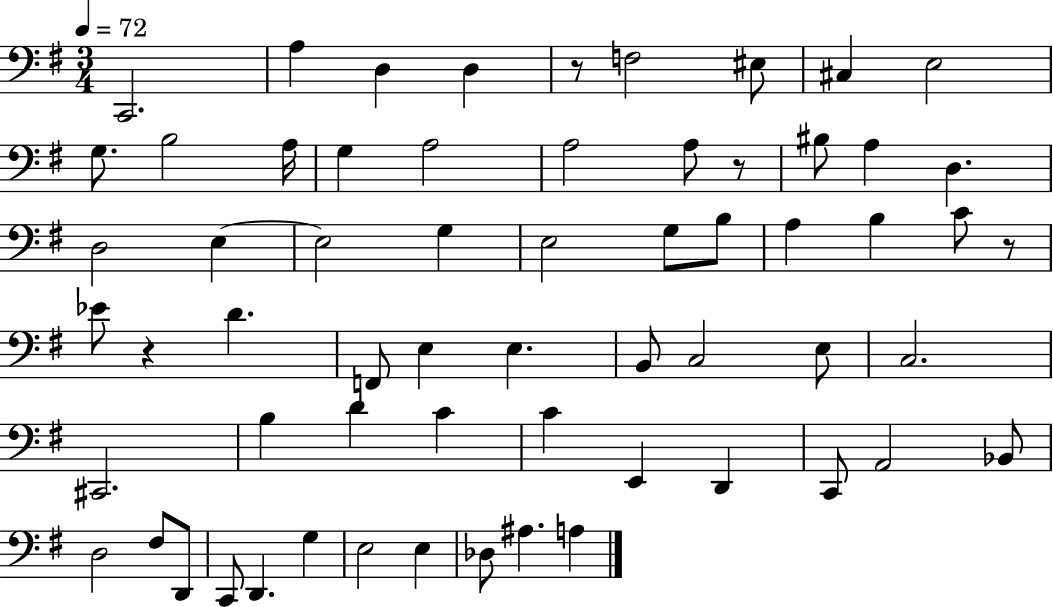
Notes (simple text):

C2/h. A3/q D3/q D3/q R/e F3/h E#3/e C#3/q E3/h G3/e. B3/h A3/s G3/q A3/h A3/h A3/e R/e B#3/e A3/q D3/q. D3/h E3/q E3/h G3/q E3/h G3/e B3/e A3/q B3/q C4/e R/e Eb4/e R/q D4/q. F2/e E3/q E3/q. B2/e C3/h E3/e C3/h. C#2/h. B3/q D4/q C4/q C4/q E2/q D2/q C2/e A2/h Bb2/e D3/h F#3/e D2/e C2/e D2/q. G3/q E3/h E3/q Db3/e A#3/q. A3/q